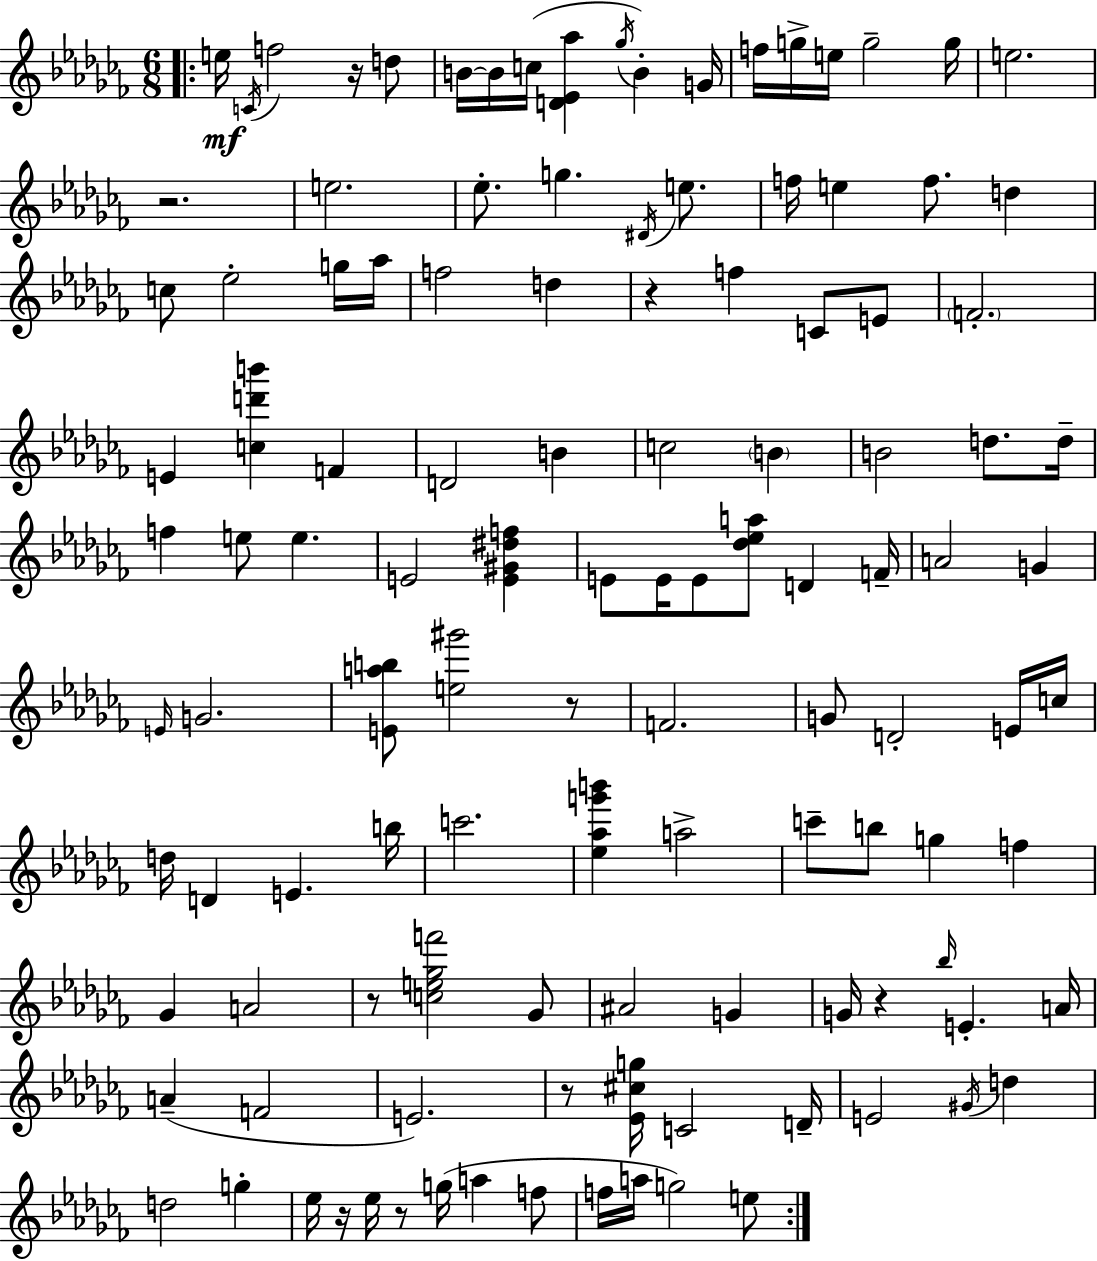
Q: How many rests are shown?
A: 9